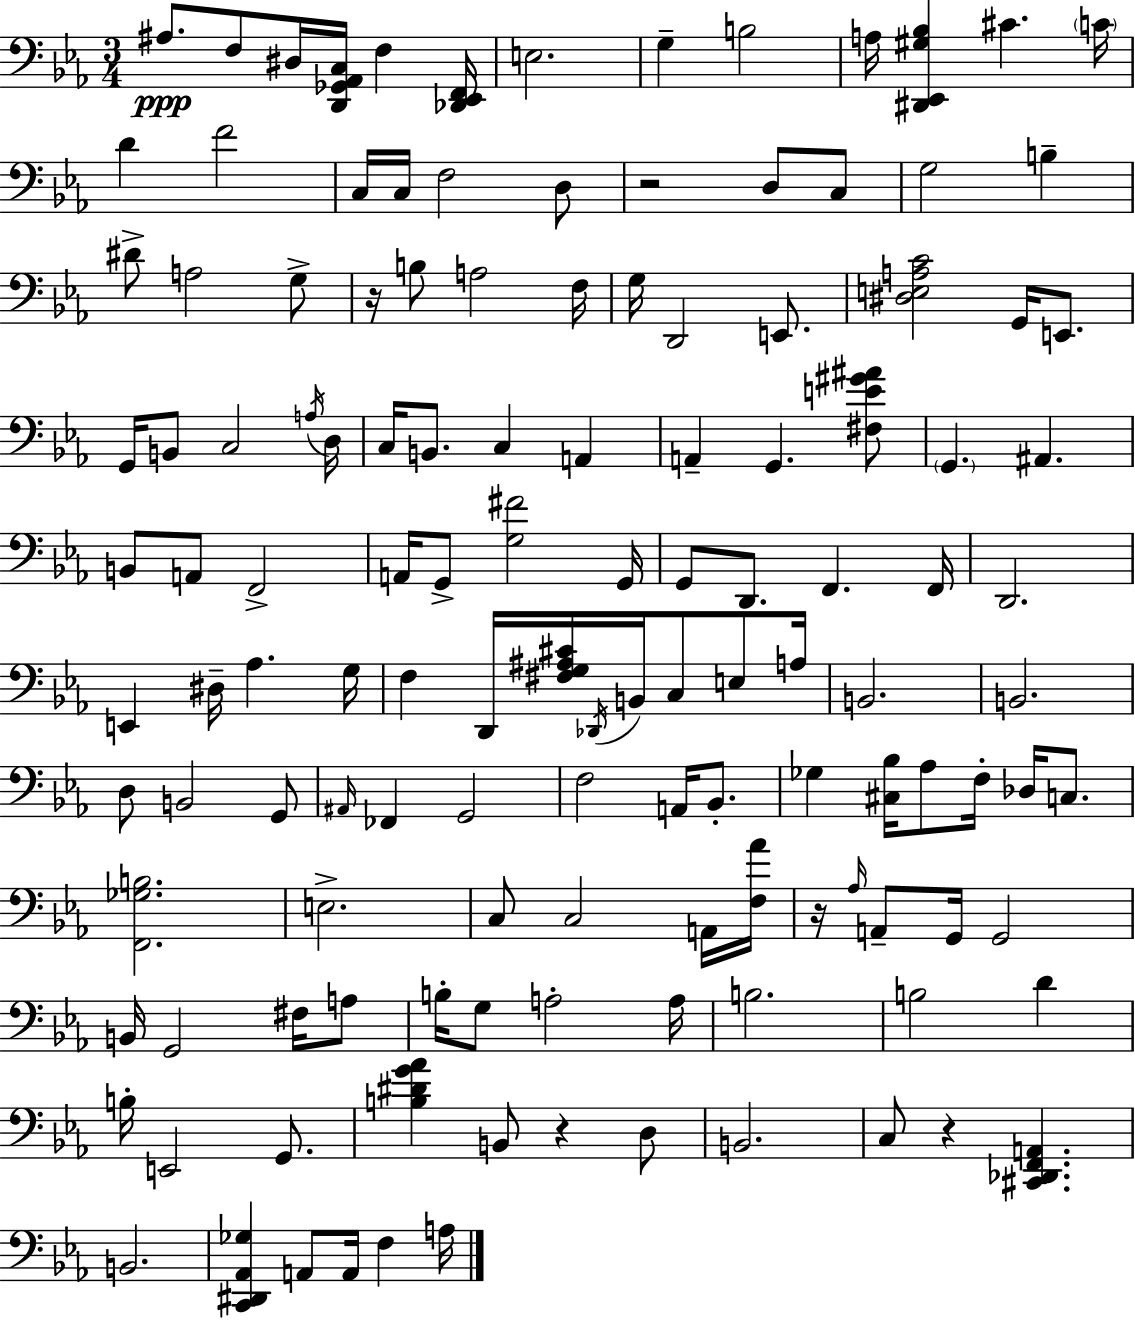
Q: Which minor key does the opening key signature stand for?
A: C minor